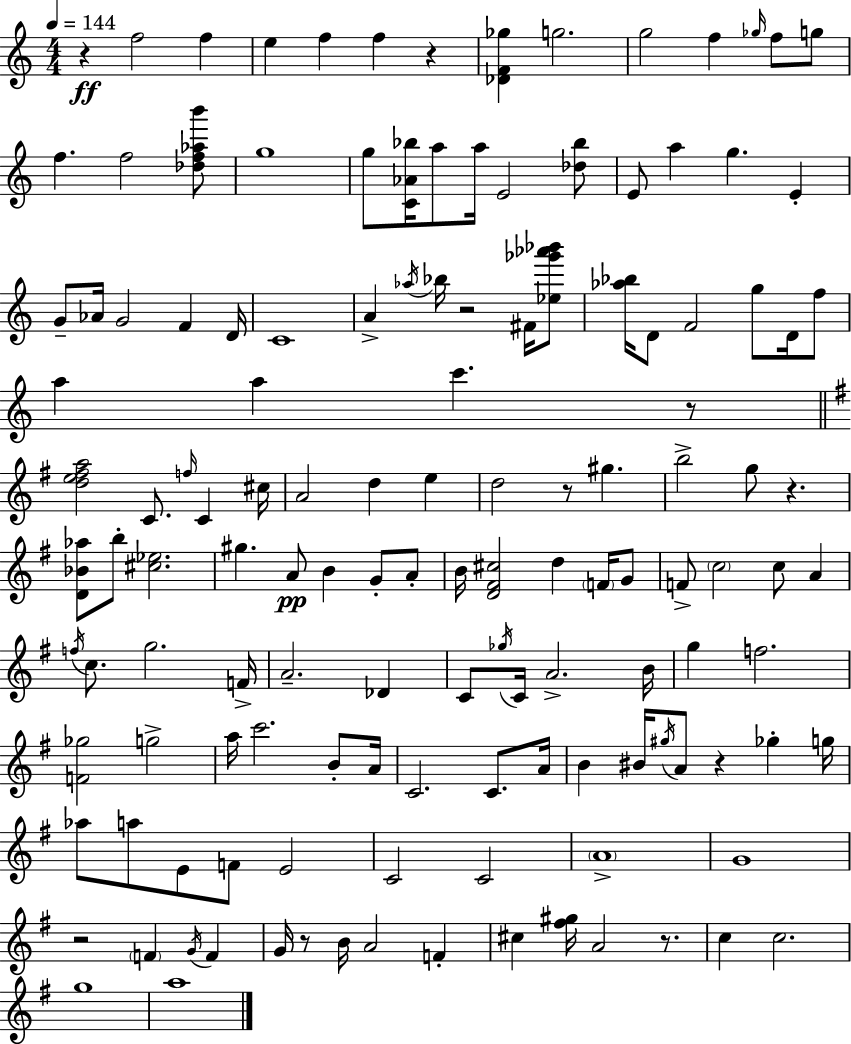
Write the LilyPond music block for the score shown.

{
  \clef treble
  \numericTimeSignature
  \time 4/4
  \key a \minor
  \tempo 4 = 144
  r4\ff f''2 f''4 | e''4 f''4 f''4 r4 | <des' f' ges''>4 g''2. | g''2 f''4 \grace { ges''16 } f''8 g''8 | \break f''4. f''2 <des'' f'' aes'' b'''>8 | g''1 | g''8 <c' aes' bes''>16 a''8 a''16 e'2 <des'' bes''>8 | e'8 a''4 g''4. e'4-. | \break g'8-- aes'16 g'2 f'4 d'16 | c'1 | a'4-> \acciaccatura { aes''16 } bes''16 r2 fis'16 <ees'' ges''' aes''' bes'''>8 | <aes'' bes''>16 d'8 f'2 g''8 d'16 f''8 | \break a''4 a''4 c'''4. r8 | \bar "||" \break \key g \major <d'' e'' fis'' a''>2 c'8. \grace { f''16 } c'4 cis''16 | a'2 d''4 e''4 | d''2 r8 gis''4. | b''2-> g''8 r4. | \break <d' bes' aes''>8 b''8-. <cis'' ees''>2. | gis''4. a'8\pp b'4 g'8-. a'8-. | b'16 <d' fis' cis''>2 d''4 \parenthesize f'16 g'8 | f'8-> \parenthesize c''2 c''8 a'4 | \break \acciaccatura { f''16 } c''8. g''2. f'16-> | a'2.-- des'4 | c'8 \acciaccatura { ges''16 } c'16 a'2.-> b'16 | g''4 f''2. | \break <f' ges''>2 g''2-> | a''16 c'''2. b'8-. a'16 | c'2. c'8. a'16 | b'4 bis'16 \acciaccatura { gis''16 } a'8 r4 ges''4-. g''16 | \break aes''8 a''8 e'8 f'8 e'2 | c'2 c'2 | \parenthesize a'1-> | g'1 | \break r2 \parenthesize f'4 \acciaccatura { g'16 } f'4 | g'16 r8 b'16 a'2 f'4-. | cis''4 <fis'' gis''>16 a'2 r8. | c''4 c''2. | \break g''1 | a''1 | \bar "|."
}